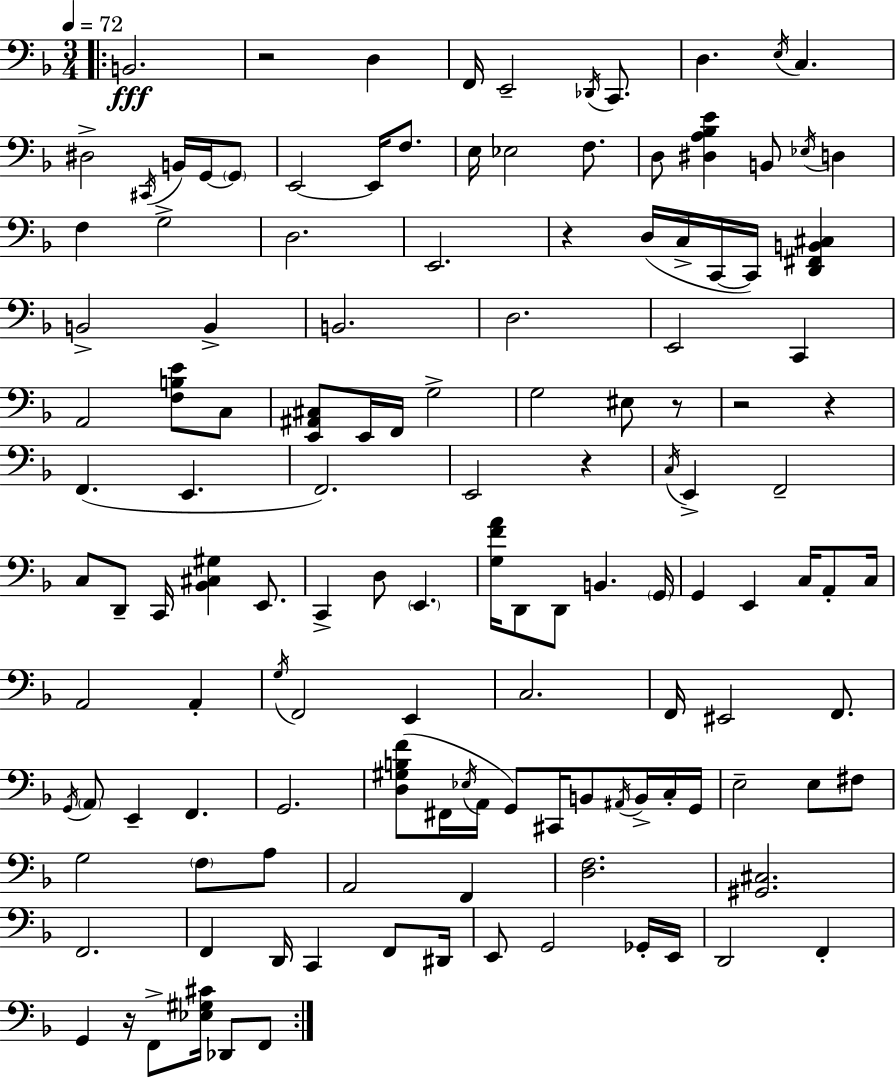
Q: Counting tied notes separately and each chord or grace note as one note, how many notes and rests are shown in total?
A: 133